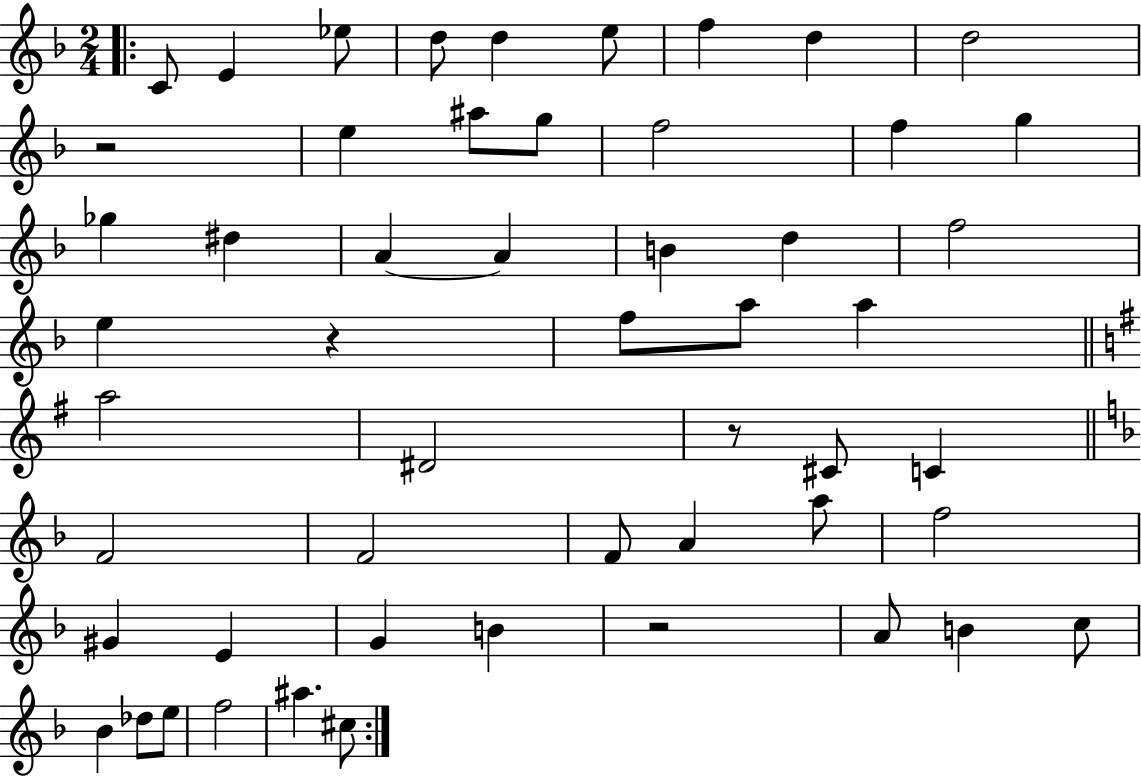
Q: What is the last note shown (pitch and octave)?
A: C#5